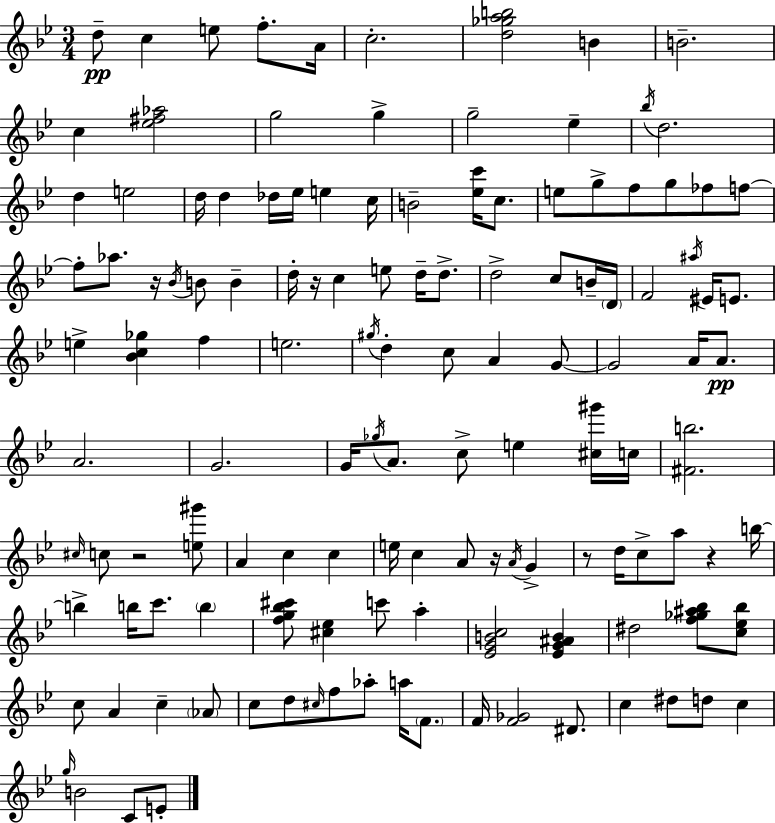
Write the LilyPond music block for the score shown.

{
  \clef treble
  \numericTimeSignature
  \time 3/4
  \key g \minor
  d''8--\pp c''4 e''8 f''8.-. a'16 | c''2.-. | <d'' ges'' a'' b''>2 b'4 | b'2.-- | \break c''4 <ees'' fis'' aes''>2 | g''2 g''4-> | g''2-- ees''4-- | \acciaccatura { bes''16 } d''2. | \break d''4 e''2 | d''16 d''4 des''16 ees''16 e''4 c''16 | b'2-- <ees'' c'''>16 c''8. | e''8 g''8-> f''8 g''8 fes''8 f''8~ | \break f''8-. aes''8. r16 \acciaccatura { bes'16 } b'8 b'4-- | d''16-. r16 c''4 e''8 d''16-- d''8.-> | d''2-> c''8 b'16-- \parenthesize d'16 | f'2 \acciaccatura { ais''16 } eis'16 e'8. | \break e''4-> <bes' c'' ges''>4 f''4 | e''2. | \acciaccatura { gis''16 } d''4-. c''8 a'4 g'8~ | g'2 a'16 a'8.\pp | \break a'2. | g'2. | g'16 \acciaccatura { ges''16 } a'8. c''8-> e''4 <cis'' gis'''>16 c''16 | <fis' b''>2. | \break \grace { cis''16 } c''8 r2 <e'' gis'''>8 | a'4 c''4 c''4 | e''16 c''4 a'8 r16 \acciaccatura { a'16 } g'4-> | r8 d''16 c''8-> a''8 r4 b''16~ | \break b''4-> b''16 c'''8. \parenthesize b''4 | <f'' g'' bes'' cis'''>8 <cis'' ees''>4 c'''8 a''4-. | <ees' g' b' c''>2 <ees' g' ais' b'>4 | dis''2 <f'' ges'' ais'' bes''>8 <c'' ees'' bes''>8 | \break c''8 a'4 c''4-- \parenthesize aes'8 | c''8 d''8 \grace { cis''16 } f''8 aes''8-. a''16 \parenthesize f'8. | f'16 <f' ges'>2 dis'8. | c''4 dis''8 d''8 c''4 | \break \grace { g''16 } b'2 c'8 e'8-. | \bar "|."
}